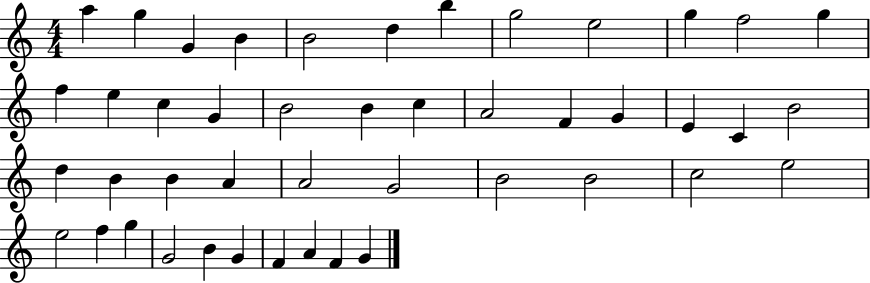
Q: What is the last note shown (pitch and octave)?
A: G4